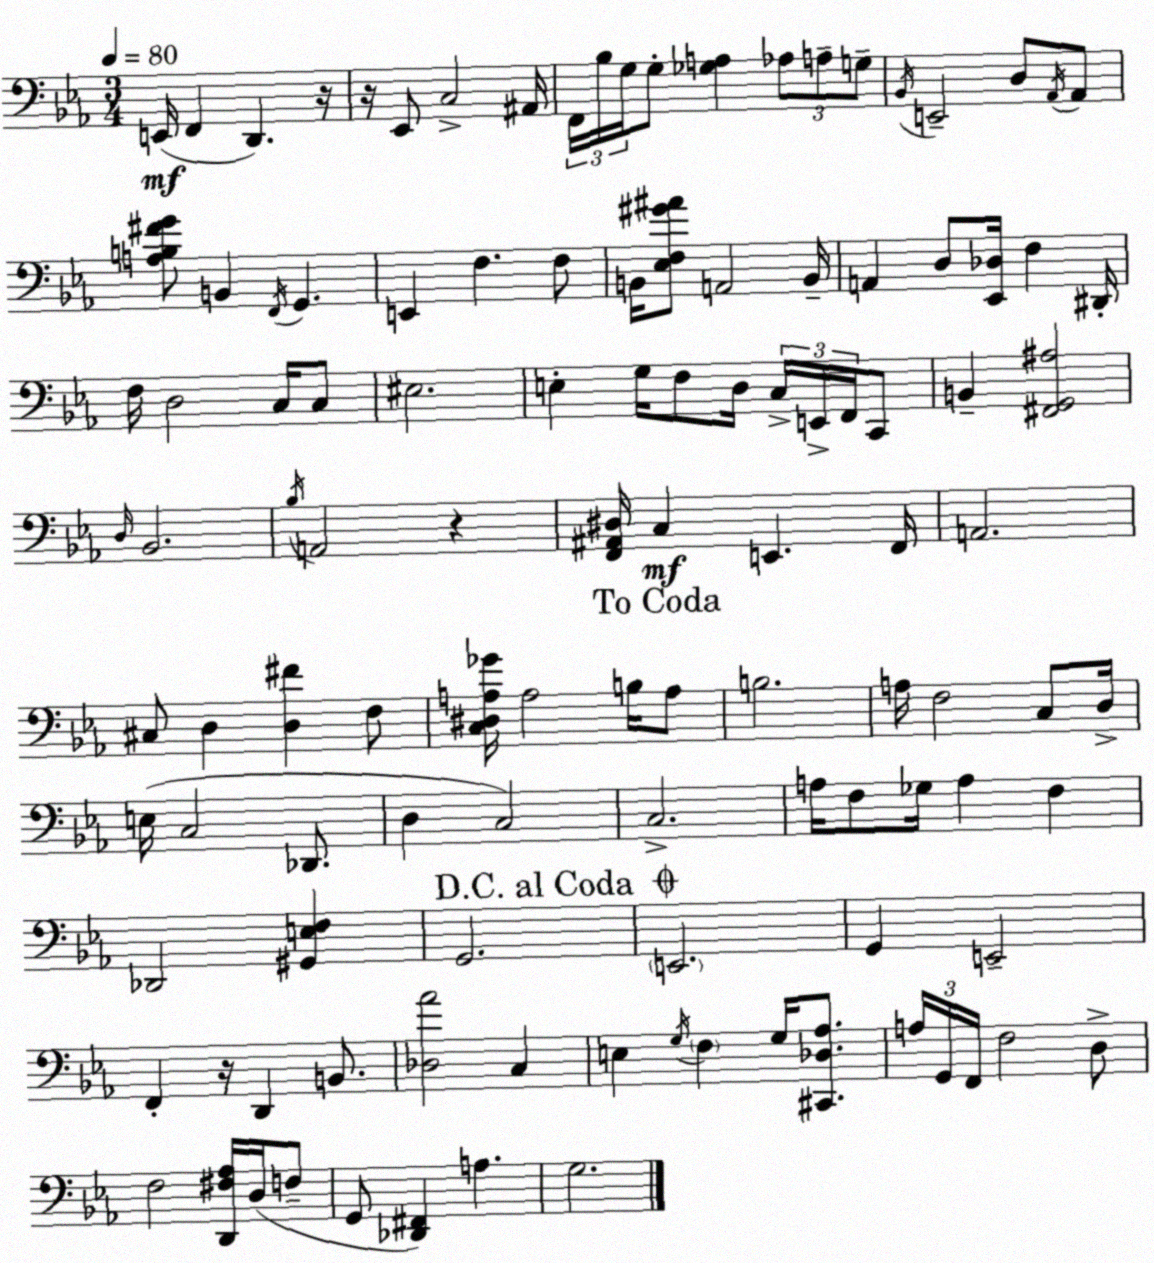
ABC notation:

X:1
T:
M:3/4
L:1/8
Q:1/4=80
K:Cm clef=bass
(!mf!=E,,/2 F,,2 D,,3) z/2 | z/2 E,, !accent!C,4 ^A,,/2 | (3F,,/2 B,/2 G,/2 .G, [_G,=A,]2 (3_A, !tenuto!=A, !tenuto!=G, | {/B,,/2} !tenuto!=E,,4 D, {/A,,/2} A,, |
[=A,=B,^FG] =B,,2 {/=F,,/2} G,,3 | =E,,2 F,3 F, | =B,,/2 [E,F,^G^A] =A,,4 !tenuto!=B,,/2 | =A,,2 D, [E,,_D,]/2 F,2 .^D,,/2 |
F,/2 D,4 C,/2 C, | ^E,6 | .=E,2 G,/2 F, D,/2 (3!accent!C,/2 !accent!=E,,/2 F,,/2 C,, | !tenuto!=B,,2 [^F,,G,,^A,]4 |
{D,/2} B,,6 | {/B,/2} =A,,4 z2 | [F,,^A,,^D,]/2 !mf!C,2 =E,,3 F,,/2 | =A,,6 |
^C, D,2 [D,^F]2 =F, | [C,^D,=A,_G]/2 =A,4 =B,/2 =A, "^To Coda"| =B,6 | =A,/2 F,4 C, !accent!D,/2 |
(=E,/2 C,4 _D,,3/2 | D,2 C,4) | !accent!C,6 | =A,/2 F, _G,/2 =A,2 F,2 |
_D,,4 [^G,,=E,F,]2 | G,,6 "^D.C. al Coda"| !coda!=E,,6 | G,,2 !tenuto!=E,,4 |
.F,,2 z/2 D,,2 =B,,3/2 | [_D,A]4 C,2 | =E,2 {/G,/2} F,2 G,/2 [^C,,_D,A,]3/2 | (3=A,/2 G,,/2 F,,/2 F,4 !accent!D, |
F,4 [D,,^F,A,]/2 (D,/2 !tenuto!=F, | G,, [_D,,^F,,]2) =A,3 | G,6 |]